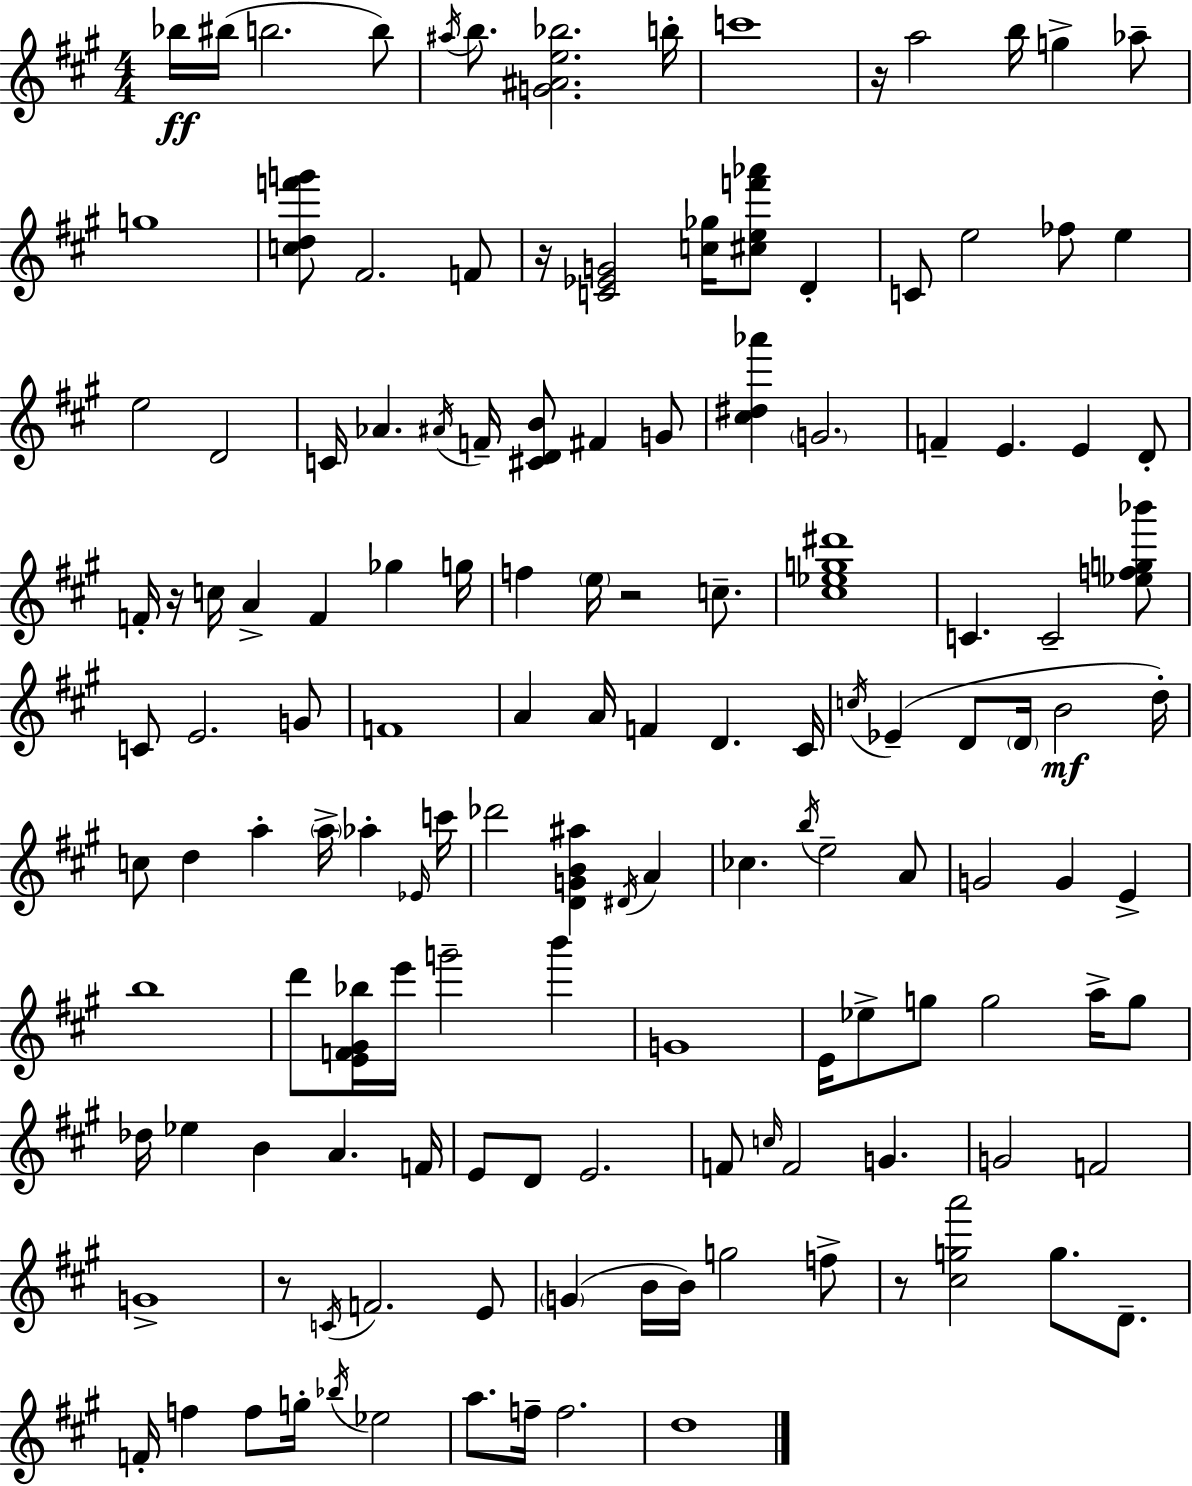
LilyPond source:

{
  \clef treble
  \numericTimeSignature
  \time 4/4
  \key a \major
  bes''16\ff bis''16( b''2. b''8) | \acciaccatura { ais''16 } b''8. <g' ais' e'' bes''>2. b''16-. | c'''1 | r16 a''2 b''16 g''4-> aes''8-- | \break g''1 | <c'' d'' f''' g'''>8 fis'2. f'8 | r16 <c' ees' g'>2 <c'' ges''>16 <cis'' e'' f''' aes'''>8 d'4-. | c'8 e''2 fes''8 e''4 | \break e''2 d'2 | c'16 aes'4. \acciaccatura { ais'16 } f'16-- <cis' d' b'>8 fis'4 g'8 | <cis'' dis'' aes'''>4 \parenthesize g'2. | f'4-- e'4. e'4 d'8-. | \break f'16-. r16 c''16 a'4-> f'4 ges''4 g''16 | f''4 \parenthesize e''16 r2 c''8.-- | <cis'' ees'' g'' dis'''>1 | c'4. c'2-- <ees'' f'' g'' bes'''>8 | \break c'8 e'2. g'8 | f'1 | a'4 a'16 f'4 d'4. cis'16 | \acciaccatura { c''16 } ees'4--( d'8 \parenthesize d'16 b'2\mf d''16-.) | \break c''8 d''4 a''4-. \parenthesize a''16-> aes''4-. \grace { ees'16 } c'''16 | des'''2 <d' g' b' ais''>4 \acciaccatura { dis'16 } a'4 | ces''4. \acciaccatura { b''16 } e''2-- a'8 | g'2 g'4 e'4-> | \break b''1 | d'''8 <e' f' gis' bes''>16 e'''16 g'''2-- b'''4 | g'1 | e'16 ees''8-> g''8 g''2 a''16-> g''8 | \break des''16 ees''4 b'4 a'4. f'16 | e'8 d'8 e'2. | f'8 \grace { c''16 } f'2 g'4. | g'2 f'2 | \break g'1-> | r8 \acciaccatura { c'16 } f'2. e'8 | \parenthesize g'4( b'16 b'16) g''2 f''8-> | r8 <cis'' g'' a'''>2 g''8. d'8.-- | \break f'16-. f''4 f''8 g''16-. \acciaccatura { bes''16 } ees''2 | a''8. f''16-- f''2. | d''1 | \bar "|."
}